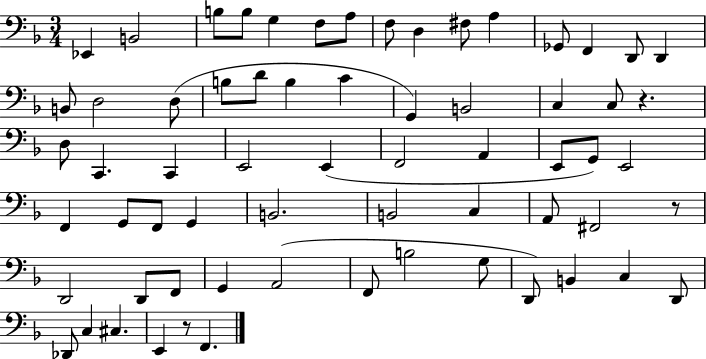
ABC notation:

X:1
T:
M:3/4
L:1/8
K:F clef=bass
_E,,2 =B,,4 | =B, =B, G,2 F, A, | F, D,2 ^F, A,2 | _G,, F,,2 D,, D,,2 |
=B,, D,4 (D, | =B, D =B,2 C2 | G,,2) =B,,4 | C,2 C, z3 |
D, C,,3 C,,2 | E,,4 (E,,2 | F,,4 A,,2 | E,, G,,) E,,4 |
F,,2 G,, F,, G,,2 | =B,,6 | =B,,4 C,2 | A,, ^F,,4 z |
D,,4 D,, F,, | G,,2 (A,,4 | F,, =B,4 G, | D,,) =B,,2 C,2 D,, |
_D,, C,2 ^C,3 | E,,2 z F,,3 |]